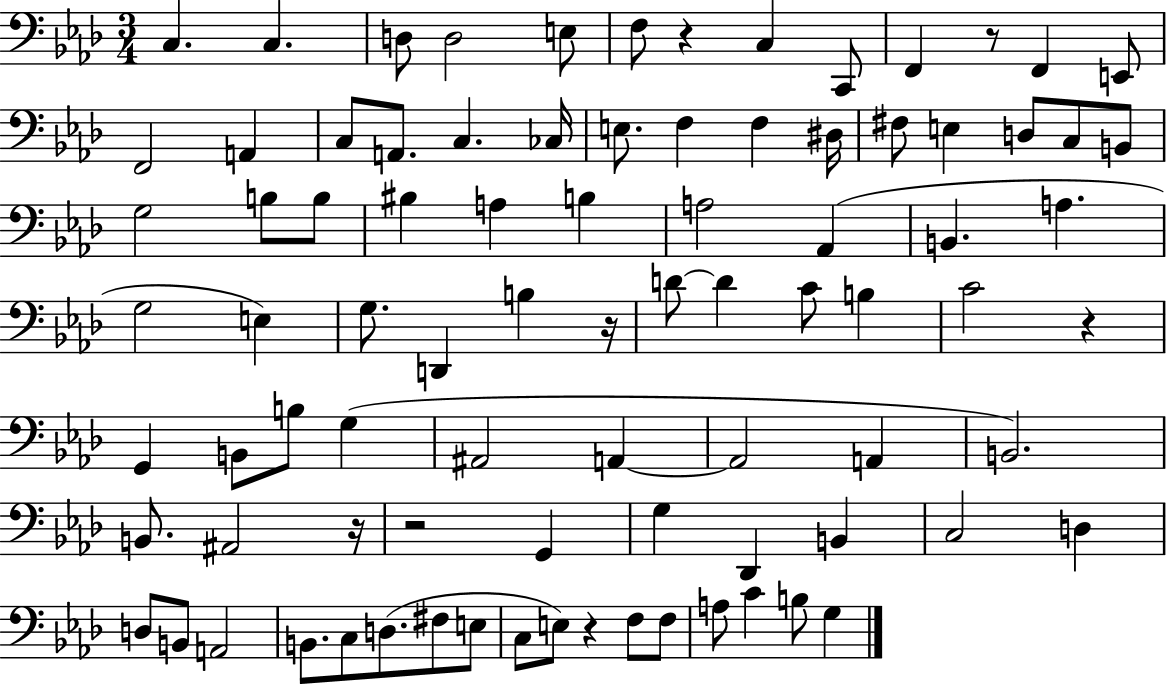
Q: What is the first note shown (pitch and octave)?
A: C3